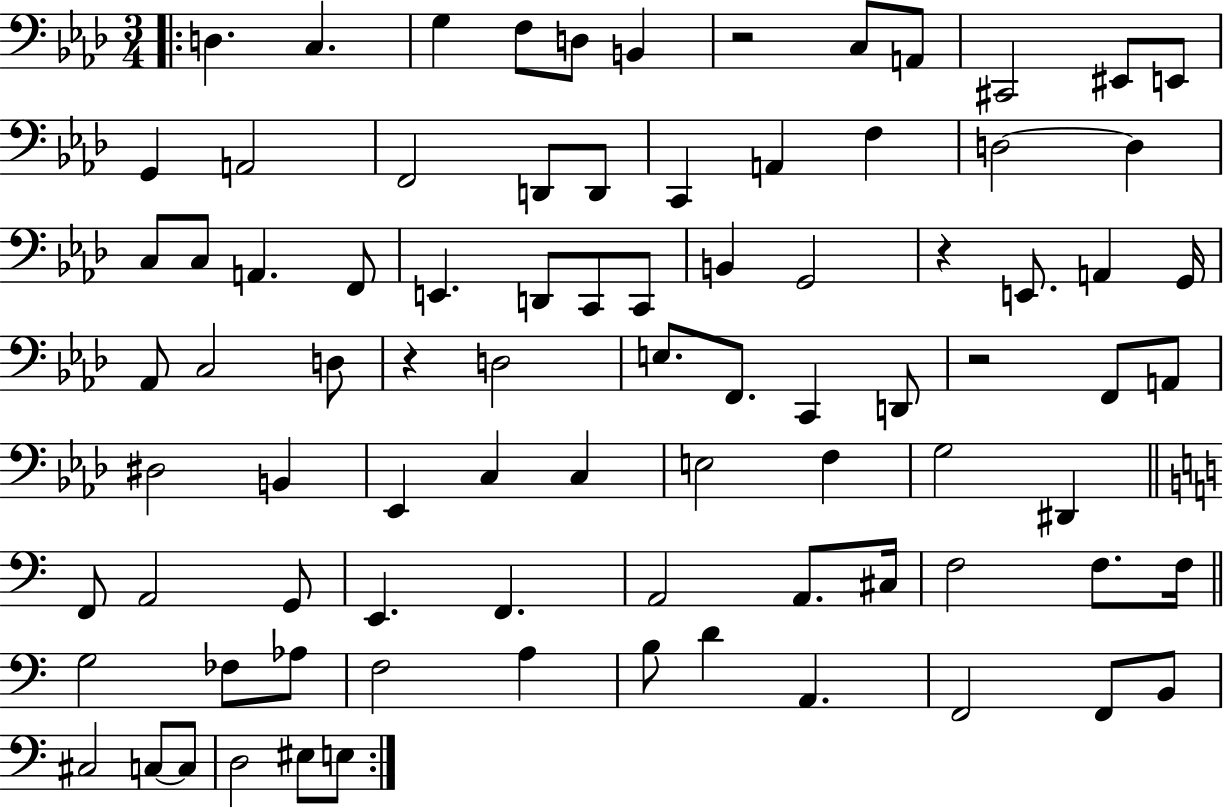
D3/q. C3/q. G3/q F3/e D3/e B2/q R/h C3/e A2/e C#2/h E#2/e E2/e G2/q A2/h F2/h D2/e D2/e C2/q A2/q F3/q D3/h D3/q C3/e C3/e A2/q. F2/e E2/q. D2/e C2/e C2/e B2/q G2/h R/q E2/e. A2/q G2/s Ab2/e C3/h D3/e R/q D3/h E3/e. F2/e. C2/q D2/e R/h F2/e A2/e D#3/h B2/q Eb2/q C3/q C3/q E3/h F3/q G3/h D#2/q F2/e A2/h G2/e E2/q. F2/q. A2/h A2/e. C#3/s F3/h F3/e. F3/s G3/h Fb3/e Ab3/e F3/h A3/q B3/e D4/q A2/q. F2/h F2/e B2/e C#3/h C3/e C3/e D3/h E#3/e E3/e